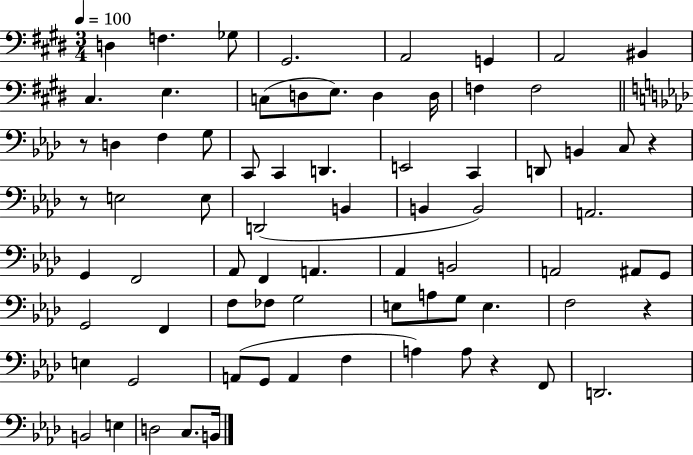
X:1
T:
M:3/4
L:1/8
Q:1/4=100
K:E clef=bass
=D,2 =F,3 _G, | G,,6 | A,,4 =G,,2 | A,,4 ^B,,2 |
C,3 E,3 | (=C, =D, E,3/2) =D,2 =D,/2 | =F,2 =F,4 ||
K:Ab clef=bass
z =D,2 F,2 G, | C,, C,,2 =D,,3 | =E,,4 C,,2 | =D,, =B,,2 C, z2 |
z =E,4 =E, | (=D,,4 =B,,2 | =B,,2 =B,,4) | =A,,6 |
G,,2 F,,4 | A,, F,,2 =A,,3 | A,,2 =B,,4 | =A,,4 ^A,, G,, |
G,,4 F,,2 | F, _F, G,4 | =E, =A, G, =E,3 | F,4 z2 |
=E,2 G,,4 | (=A,, G,, =A,,2 F,2 | =A,2) =A, z2 F,, | =D,,6 |
=B,,4 =E,2 | =D,4 C,3/2 =B,,/2 |]